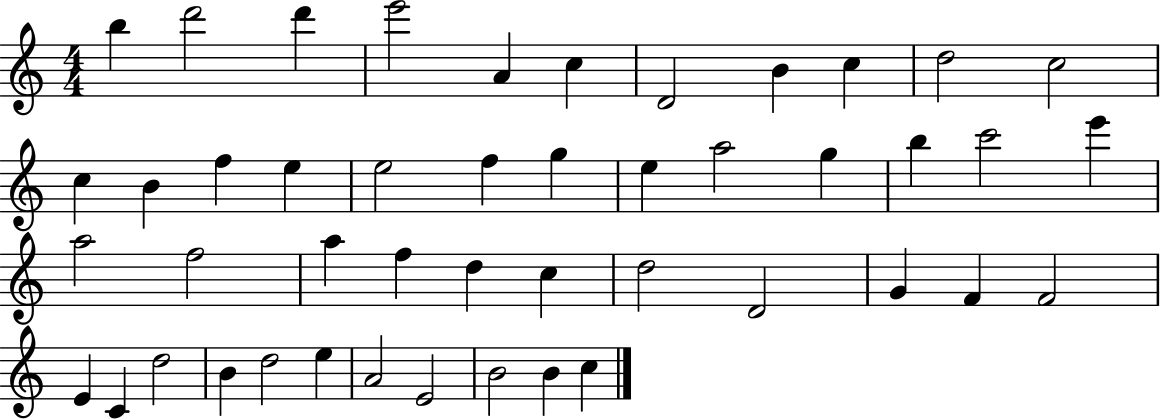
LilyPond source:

{
  \clef treble
  \numericTimeSignature
  \time 4/4
  \key c \major
  b''4 d'''2 d'''4 | e'''2 a'4 c''4 | d'2 b'4 c''4 | d''2 c''2 | \break c''4 b'4 f''4 e''4 | e''2 f''4 g''4 | e''4 a''2 g''4 | b''4 c'''2 e'''4 | \break a''2 f''2 | a''4 f''4 d''4 c''4 | d''2 d'2 | g'4 f'4 f'2 | \break e'4 c'4 d''2 | b'4 d''2 e''4 | a'2 e'2 | b'2 b'4 c''4 | \break \bar "|."
}